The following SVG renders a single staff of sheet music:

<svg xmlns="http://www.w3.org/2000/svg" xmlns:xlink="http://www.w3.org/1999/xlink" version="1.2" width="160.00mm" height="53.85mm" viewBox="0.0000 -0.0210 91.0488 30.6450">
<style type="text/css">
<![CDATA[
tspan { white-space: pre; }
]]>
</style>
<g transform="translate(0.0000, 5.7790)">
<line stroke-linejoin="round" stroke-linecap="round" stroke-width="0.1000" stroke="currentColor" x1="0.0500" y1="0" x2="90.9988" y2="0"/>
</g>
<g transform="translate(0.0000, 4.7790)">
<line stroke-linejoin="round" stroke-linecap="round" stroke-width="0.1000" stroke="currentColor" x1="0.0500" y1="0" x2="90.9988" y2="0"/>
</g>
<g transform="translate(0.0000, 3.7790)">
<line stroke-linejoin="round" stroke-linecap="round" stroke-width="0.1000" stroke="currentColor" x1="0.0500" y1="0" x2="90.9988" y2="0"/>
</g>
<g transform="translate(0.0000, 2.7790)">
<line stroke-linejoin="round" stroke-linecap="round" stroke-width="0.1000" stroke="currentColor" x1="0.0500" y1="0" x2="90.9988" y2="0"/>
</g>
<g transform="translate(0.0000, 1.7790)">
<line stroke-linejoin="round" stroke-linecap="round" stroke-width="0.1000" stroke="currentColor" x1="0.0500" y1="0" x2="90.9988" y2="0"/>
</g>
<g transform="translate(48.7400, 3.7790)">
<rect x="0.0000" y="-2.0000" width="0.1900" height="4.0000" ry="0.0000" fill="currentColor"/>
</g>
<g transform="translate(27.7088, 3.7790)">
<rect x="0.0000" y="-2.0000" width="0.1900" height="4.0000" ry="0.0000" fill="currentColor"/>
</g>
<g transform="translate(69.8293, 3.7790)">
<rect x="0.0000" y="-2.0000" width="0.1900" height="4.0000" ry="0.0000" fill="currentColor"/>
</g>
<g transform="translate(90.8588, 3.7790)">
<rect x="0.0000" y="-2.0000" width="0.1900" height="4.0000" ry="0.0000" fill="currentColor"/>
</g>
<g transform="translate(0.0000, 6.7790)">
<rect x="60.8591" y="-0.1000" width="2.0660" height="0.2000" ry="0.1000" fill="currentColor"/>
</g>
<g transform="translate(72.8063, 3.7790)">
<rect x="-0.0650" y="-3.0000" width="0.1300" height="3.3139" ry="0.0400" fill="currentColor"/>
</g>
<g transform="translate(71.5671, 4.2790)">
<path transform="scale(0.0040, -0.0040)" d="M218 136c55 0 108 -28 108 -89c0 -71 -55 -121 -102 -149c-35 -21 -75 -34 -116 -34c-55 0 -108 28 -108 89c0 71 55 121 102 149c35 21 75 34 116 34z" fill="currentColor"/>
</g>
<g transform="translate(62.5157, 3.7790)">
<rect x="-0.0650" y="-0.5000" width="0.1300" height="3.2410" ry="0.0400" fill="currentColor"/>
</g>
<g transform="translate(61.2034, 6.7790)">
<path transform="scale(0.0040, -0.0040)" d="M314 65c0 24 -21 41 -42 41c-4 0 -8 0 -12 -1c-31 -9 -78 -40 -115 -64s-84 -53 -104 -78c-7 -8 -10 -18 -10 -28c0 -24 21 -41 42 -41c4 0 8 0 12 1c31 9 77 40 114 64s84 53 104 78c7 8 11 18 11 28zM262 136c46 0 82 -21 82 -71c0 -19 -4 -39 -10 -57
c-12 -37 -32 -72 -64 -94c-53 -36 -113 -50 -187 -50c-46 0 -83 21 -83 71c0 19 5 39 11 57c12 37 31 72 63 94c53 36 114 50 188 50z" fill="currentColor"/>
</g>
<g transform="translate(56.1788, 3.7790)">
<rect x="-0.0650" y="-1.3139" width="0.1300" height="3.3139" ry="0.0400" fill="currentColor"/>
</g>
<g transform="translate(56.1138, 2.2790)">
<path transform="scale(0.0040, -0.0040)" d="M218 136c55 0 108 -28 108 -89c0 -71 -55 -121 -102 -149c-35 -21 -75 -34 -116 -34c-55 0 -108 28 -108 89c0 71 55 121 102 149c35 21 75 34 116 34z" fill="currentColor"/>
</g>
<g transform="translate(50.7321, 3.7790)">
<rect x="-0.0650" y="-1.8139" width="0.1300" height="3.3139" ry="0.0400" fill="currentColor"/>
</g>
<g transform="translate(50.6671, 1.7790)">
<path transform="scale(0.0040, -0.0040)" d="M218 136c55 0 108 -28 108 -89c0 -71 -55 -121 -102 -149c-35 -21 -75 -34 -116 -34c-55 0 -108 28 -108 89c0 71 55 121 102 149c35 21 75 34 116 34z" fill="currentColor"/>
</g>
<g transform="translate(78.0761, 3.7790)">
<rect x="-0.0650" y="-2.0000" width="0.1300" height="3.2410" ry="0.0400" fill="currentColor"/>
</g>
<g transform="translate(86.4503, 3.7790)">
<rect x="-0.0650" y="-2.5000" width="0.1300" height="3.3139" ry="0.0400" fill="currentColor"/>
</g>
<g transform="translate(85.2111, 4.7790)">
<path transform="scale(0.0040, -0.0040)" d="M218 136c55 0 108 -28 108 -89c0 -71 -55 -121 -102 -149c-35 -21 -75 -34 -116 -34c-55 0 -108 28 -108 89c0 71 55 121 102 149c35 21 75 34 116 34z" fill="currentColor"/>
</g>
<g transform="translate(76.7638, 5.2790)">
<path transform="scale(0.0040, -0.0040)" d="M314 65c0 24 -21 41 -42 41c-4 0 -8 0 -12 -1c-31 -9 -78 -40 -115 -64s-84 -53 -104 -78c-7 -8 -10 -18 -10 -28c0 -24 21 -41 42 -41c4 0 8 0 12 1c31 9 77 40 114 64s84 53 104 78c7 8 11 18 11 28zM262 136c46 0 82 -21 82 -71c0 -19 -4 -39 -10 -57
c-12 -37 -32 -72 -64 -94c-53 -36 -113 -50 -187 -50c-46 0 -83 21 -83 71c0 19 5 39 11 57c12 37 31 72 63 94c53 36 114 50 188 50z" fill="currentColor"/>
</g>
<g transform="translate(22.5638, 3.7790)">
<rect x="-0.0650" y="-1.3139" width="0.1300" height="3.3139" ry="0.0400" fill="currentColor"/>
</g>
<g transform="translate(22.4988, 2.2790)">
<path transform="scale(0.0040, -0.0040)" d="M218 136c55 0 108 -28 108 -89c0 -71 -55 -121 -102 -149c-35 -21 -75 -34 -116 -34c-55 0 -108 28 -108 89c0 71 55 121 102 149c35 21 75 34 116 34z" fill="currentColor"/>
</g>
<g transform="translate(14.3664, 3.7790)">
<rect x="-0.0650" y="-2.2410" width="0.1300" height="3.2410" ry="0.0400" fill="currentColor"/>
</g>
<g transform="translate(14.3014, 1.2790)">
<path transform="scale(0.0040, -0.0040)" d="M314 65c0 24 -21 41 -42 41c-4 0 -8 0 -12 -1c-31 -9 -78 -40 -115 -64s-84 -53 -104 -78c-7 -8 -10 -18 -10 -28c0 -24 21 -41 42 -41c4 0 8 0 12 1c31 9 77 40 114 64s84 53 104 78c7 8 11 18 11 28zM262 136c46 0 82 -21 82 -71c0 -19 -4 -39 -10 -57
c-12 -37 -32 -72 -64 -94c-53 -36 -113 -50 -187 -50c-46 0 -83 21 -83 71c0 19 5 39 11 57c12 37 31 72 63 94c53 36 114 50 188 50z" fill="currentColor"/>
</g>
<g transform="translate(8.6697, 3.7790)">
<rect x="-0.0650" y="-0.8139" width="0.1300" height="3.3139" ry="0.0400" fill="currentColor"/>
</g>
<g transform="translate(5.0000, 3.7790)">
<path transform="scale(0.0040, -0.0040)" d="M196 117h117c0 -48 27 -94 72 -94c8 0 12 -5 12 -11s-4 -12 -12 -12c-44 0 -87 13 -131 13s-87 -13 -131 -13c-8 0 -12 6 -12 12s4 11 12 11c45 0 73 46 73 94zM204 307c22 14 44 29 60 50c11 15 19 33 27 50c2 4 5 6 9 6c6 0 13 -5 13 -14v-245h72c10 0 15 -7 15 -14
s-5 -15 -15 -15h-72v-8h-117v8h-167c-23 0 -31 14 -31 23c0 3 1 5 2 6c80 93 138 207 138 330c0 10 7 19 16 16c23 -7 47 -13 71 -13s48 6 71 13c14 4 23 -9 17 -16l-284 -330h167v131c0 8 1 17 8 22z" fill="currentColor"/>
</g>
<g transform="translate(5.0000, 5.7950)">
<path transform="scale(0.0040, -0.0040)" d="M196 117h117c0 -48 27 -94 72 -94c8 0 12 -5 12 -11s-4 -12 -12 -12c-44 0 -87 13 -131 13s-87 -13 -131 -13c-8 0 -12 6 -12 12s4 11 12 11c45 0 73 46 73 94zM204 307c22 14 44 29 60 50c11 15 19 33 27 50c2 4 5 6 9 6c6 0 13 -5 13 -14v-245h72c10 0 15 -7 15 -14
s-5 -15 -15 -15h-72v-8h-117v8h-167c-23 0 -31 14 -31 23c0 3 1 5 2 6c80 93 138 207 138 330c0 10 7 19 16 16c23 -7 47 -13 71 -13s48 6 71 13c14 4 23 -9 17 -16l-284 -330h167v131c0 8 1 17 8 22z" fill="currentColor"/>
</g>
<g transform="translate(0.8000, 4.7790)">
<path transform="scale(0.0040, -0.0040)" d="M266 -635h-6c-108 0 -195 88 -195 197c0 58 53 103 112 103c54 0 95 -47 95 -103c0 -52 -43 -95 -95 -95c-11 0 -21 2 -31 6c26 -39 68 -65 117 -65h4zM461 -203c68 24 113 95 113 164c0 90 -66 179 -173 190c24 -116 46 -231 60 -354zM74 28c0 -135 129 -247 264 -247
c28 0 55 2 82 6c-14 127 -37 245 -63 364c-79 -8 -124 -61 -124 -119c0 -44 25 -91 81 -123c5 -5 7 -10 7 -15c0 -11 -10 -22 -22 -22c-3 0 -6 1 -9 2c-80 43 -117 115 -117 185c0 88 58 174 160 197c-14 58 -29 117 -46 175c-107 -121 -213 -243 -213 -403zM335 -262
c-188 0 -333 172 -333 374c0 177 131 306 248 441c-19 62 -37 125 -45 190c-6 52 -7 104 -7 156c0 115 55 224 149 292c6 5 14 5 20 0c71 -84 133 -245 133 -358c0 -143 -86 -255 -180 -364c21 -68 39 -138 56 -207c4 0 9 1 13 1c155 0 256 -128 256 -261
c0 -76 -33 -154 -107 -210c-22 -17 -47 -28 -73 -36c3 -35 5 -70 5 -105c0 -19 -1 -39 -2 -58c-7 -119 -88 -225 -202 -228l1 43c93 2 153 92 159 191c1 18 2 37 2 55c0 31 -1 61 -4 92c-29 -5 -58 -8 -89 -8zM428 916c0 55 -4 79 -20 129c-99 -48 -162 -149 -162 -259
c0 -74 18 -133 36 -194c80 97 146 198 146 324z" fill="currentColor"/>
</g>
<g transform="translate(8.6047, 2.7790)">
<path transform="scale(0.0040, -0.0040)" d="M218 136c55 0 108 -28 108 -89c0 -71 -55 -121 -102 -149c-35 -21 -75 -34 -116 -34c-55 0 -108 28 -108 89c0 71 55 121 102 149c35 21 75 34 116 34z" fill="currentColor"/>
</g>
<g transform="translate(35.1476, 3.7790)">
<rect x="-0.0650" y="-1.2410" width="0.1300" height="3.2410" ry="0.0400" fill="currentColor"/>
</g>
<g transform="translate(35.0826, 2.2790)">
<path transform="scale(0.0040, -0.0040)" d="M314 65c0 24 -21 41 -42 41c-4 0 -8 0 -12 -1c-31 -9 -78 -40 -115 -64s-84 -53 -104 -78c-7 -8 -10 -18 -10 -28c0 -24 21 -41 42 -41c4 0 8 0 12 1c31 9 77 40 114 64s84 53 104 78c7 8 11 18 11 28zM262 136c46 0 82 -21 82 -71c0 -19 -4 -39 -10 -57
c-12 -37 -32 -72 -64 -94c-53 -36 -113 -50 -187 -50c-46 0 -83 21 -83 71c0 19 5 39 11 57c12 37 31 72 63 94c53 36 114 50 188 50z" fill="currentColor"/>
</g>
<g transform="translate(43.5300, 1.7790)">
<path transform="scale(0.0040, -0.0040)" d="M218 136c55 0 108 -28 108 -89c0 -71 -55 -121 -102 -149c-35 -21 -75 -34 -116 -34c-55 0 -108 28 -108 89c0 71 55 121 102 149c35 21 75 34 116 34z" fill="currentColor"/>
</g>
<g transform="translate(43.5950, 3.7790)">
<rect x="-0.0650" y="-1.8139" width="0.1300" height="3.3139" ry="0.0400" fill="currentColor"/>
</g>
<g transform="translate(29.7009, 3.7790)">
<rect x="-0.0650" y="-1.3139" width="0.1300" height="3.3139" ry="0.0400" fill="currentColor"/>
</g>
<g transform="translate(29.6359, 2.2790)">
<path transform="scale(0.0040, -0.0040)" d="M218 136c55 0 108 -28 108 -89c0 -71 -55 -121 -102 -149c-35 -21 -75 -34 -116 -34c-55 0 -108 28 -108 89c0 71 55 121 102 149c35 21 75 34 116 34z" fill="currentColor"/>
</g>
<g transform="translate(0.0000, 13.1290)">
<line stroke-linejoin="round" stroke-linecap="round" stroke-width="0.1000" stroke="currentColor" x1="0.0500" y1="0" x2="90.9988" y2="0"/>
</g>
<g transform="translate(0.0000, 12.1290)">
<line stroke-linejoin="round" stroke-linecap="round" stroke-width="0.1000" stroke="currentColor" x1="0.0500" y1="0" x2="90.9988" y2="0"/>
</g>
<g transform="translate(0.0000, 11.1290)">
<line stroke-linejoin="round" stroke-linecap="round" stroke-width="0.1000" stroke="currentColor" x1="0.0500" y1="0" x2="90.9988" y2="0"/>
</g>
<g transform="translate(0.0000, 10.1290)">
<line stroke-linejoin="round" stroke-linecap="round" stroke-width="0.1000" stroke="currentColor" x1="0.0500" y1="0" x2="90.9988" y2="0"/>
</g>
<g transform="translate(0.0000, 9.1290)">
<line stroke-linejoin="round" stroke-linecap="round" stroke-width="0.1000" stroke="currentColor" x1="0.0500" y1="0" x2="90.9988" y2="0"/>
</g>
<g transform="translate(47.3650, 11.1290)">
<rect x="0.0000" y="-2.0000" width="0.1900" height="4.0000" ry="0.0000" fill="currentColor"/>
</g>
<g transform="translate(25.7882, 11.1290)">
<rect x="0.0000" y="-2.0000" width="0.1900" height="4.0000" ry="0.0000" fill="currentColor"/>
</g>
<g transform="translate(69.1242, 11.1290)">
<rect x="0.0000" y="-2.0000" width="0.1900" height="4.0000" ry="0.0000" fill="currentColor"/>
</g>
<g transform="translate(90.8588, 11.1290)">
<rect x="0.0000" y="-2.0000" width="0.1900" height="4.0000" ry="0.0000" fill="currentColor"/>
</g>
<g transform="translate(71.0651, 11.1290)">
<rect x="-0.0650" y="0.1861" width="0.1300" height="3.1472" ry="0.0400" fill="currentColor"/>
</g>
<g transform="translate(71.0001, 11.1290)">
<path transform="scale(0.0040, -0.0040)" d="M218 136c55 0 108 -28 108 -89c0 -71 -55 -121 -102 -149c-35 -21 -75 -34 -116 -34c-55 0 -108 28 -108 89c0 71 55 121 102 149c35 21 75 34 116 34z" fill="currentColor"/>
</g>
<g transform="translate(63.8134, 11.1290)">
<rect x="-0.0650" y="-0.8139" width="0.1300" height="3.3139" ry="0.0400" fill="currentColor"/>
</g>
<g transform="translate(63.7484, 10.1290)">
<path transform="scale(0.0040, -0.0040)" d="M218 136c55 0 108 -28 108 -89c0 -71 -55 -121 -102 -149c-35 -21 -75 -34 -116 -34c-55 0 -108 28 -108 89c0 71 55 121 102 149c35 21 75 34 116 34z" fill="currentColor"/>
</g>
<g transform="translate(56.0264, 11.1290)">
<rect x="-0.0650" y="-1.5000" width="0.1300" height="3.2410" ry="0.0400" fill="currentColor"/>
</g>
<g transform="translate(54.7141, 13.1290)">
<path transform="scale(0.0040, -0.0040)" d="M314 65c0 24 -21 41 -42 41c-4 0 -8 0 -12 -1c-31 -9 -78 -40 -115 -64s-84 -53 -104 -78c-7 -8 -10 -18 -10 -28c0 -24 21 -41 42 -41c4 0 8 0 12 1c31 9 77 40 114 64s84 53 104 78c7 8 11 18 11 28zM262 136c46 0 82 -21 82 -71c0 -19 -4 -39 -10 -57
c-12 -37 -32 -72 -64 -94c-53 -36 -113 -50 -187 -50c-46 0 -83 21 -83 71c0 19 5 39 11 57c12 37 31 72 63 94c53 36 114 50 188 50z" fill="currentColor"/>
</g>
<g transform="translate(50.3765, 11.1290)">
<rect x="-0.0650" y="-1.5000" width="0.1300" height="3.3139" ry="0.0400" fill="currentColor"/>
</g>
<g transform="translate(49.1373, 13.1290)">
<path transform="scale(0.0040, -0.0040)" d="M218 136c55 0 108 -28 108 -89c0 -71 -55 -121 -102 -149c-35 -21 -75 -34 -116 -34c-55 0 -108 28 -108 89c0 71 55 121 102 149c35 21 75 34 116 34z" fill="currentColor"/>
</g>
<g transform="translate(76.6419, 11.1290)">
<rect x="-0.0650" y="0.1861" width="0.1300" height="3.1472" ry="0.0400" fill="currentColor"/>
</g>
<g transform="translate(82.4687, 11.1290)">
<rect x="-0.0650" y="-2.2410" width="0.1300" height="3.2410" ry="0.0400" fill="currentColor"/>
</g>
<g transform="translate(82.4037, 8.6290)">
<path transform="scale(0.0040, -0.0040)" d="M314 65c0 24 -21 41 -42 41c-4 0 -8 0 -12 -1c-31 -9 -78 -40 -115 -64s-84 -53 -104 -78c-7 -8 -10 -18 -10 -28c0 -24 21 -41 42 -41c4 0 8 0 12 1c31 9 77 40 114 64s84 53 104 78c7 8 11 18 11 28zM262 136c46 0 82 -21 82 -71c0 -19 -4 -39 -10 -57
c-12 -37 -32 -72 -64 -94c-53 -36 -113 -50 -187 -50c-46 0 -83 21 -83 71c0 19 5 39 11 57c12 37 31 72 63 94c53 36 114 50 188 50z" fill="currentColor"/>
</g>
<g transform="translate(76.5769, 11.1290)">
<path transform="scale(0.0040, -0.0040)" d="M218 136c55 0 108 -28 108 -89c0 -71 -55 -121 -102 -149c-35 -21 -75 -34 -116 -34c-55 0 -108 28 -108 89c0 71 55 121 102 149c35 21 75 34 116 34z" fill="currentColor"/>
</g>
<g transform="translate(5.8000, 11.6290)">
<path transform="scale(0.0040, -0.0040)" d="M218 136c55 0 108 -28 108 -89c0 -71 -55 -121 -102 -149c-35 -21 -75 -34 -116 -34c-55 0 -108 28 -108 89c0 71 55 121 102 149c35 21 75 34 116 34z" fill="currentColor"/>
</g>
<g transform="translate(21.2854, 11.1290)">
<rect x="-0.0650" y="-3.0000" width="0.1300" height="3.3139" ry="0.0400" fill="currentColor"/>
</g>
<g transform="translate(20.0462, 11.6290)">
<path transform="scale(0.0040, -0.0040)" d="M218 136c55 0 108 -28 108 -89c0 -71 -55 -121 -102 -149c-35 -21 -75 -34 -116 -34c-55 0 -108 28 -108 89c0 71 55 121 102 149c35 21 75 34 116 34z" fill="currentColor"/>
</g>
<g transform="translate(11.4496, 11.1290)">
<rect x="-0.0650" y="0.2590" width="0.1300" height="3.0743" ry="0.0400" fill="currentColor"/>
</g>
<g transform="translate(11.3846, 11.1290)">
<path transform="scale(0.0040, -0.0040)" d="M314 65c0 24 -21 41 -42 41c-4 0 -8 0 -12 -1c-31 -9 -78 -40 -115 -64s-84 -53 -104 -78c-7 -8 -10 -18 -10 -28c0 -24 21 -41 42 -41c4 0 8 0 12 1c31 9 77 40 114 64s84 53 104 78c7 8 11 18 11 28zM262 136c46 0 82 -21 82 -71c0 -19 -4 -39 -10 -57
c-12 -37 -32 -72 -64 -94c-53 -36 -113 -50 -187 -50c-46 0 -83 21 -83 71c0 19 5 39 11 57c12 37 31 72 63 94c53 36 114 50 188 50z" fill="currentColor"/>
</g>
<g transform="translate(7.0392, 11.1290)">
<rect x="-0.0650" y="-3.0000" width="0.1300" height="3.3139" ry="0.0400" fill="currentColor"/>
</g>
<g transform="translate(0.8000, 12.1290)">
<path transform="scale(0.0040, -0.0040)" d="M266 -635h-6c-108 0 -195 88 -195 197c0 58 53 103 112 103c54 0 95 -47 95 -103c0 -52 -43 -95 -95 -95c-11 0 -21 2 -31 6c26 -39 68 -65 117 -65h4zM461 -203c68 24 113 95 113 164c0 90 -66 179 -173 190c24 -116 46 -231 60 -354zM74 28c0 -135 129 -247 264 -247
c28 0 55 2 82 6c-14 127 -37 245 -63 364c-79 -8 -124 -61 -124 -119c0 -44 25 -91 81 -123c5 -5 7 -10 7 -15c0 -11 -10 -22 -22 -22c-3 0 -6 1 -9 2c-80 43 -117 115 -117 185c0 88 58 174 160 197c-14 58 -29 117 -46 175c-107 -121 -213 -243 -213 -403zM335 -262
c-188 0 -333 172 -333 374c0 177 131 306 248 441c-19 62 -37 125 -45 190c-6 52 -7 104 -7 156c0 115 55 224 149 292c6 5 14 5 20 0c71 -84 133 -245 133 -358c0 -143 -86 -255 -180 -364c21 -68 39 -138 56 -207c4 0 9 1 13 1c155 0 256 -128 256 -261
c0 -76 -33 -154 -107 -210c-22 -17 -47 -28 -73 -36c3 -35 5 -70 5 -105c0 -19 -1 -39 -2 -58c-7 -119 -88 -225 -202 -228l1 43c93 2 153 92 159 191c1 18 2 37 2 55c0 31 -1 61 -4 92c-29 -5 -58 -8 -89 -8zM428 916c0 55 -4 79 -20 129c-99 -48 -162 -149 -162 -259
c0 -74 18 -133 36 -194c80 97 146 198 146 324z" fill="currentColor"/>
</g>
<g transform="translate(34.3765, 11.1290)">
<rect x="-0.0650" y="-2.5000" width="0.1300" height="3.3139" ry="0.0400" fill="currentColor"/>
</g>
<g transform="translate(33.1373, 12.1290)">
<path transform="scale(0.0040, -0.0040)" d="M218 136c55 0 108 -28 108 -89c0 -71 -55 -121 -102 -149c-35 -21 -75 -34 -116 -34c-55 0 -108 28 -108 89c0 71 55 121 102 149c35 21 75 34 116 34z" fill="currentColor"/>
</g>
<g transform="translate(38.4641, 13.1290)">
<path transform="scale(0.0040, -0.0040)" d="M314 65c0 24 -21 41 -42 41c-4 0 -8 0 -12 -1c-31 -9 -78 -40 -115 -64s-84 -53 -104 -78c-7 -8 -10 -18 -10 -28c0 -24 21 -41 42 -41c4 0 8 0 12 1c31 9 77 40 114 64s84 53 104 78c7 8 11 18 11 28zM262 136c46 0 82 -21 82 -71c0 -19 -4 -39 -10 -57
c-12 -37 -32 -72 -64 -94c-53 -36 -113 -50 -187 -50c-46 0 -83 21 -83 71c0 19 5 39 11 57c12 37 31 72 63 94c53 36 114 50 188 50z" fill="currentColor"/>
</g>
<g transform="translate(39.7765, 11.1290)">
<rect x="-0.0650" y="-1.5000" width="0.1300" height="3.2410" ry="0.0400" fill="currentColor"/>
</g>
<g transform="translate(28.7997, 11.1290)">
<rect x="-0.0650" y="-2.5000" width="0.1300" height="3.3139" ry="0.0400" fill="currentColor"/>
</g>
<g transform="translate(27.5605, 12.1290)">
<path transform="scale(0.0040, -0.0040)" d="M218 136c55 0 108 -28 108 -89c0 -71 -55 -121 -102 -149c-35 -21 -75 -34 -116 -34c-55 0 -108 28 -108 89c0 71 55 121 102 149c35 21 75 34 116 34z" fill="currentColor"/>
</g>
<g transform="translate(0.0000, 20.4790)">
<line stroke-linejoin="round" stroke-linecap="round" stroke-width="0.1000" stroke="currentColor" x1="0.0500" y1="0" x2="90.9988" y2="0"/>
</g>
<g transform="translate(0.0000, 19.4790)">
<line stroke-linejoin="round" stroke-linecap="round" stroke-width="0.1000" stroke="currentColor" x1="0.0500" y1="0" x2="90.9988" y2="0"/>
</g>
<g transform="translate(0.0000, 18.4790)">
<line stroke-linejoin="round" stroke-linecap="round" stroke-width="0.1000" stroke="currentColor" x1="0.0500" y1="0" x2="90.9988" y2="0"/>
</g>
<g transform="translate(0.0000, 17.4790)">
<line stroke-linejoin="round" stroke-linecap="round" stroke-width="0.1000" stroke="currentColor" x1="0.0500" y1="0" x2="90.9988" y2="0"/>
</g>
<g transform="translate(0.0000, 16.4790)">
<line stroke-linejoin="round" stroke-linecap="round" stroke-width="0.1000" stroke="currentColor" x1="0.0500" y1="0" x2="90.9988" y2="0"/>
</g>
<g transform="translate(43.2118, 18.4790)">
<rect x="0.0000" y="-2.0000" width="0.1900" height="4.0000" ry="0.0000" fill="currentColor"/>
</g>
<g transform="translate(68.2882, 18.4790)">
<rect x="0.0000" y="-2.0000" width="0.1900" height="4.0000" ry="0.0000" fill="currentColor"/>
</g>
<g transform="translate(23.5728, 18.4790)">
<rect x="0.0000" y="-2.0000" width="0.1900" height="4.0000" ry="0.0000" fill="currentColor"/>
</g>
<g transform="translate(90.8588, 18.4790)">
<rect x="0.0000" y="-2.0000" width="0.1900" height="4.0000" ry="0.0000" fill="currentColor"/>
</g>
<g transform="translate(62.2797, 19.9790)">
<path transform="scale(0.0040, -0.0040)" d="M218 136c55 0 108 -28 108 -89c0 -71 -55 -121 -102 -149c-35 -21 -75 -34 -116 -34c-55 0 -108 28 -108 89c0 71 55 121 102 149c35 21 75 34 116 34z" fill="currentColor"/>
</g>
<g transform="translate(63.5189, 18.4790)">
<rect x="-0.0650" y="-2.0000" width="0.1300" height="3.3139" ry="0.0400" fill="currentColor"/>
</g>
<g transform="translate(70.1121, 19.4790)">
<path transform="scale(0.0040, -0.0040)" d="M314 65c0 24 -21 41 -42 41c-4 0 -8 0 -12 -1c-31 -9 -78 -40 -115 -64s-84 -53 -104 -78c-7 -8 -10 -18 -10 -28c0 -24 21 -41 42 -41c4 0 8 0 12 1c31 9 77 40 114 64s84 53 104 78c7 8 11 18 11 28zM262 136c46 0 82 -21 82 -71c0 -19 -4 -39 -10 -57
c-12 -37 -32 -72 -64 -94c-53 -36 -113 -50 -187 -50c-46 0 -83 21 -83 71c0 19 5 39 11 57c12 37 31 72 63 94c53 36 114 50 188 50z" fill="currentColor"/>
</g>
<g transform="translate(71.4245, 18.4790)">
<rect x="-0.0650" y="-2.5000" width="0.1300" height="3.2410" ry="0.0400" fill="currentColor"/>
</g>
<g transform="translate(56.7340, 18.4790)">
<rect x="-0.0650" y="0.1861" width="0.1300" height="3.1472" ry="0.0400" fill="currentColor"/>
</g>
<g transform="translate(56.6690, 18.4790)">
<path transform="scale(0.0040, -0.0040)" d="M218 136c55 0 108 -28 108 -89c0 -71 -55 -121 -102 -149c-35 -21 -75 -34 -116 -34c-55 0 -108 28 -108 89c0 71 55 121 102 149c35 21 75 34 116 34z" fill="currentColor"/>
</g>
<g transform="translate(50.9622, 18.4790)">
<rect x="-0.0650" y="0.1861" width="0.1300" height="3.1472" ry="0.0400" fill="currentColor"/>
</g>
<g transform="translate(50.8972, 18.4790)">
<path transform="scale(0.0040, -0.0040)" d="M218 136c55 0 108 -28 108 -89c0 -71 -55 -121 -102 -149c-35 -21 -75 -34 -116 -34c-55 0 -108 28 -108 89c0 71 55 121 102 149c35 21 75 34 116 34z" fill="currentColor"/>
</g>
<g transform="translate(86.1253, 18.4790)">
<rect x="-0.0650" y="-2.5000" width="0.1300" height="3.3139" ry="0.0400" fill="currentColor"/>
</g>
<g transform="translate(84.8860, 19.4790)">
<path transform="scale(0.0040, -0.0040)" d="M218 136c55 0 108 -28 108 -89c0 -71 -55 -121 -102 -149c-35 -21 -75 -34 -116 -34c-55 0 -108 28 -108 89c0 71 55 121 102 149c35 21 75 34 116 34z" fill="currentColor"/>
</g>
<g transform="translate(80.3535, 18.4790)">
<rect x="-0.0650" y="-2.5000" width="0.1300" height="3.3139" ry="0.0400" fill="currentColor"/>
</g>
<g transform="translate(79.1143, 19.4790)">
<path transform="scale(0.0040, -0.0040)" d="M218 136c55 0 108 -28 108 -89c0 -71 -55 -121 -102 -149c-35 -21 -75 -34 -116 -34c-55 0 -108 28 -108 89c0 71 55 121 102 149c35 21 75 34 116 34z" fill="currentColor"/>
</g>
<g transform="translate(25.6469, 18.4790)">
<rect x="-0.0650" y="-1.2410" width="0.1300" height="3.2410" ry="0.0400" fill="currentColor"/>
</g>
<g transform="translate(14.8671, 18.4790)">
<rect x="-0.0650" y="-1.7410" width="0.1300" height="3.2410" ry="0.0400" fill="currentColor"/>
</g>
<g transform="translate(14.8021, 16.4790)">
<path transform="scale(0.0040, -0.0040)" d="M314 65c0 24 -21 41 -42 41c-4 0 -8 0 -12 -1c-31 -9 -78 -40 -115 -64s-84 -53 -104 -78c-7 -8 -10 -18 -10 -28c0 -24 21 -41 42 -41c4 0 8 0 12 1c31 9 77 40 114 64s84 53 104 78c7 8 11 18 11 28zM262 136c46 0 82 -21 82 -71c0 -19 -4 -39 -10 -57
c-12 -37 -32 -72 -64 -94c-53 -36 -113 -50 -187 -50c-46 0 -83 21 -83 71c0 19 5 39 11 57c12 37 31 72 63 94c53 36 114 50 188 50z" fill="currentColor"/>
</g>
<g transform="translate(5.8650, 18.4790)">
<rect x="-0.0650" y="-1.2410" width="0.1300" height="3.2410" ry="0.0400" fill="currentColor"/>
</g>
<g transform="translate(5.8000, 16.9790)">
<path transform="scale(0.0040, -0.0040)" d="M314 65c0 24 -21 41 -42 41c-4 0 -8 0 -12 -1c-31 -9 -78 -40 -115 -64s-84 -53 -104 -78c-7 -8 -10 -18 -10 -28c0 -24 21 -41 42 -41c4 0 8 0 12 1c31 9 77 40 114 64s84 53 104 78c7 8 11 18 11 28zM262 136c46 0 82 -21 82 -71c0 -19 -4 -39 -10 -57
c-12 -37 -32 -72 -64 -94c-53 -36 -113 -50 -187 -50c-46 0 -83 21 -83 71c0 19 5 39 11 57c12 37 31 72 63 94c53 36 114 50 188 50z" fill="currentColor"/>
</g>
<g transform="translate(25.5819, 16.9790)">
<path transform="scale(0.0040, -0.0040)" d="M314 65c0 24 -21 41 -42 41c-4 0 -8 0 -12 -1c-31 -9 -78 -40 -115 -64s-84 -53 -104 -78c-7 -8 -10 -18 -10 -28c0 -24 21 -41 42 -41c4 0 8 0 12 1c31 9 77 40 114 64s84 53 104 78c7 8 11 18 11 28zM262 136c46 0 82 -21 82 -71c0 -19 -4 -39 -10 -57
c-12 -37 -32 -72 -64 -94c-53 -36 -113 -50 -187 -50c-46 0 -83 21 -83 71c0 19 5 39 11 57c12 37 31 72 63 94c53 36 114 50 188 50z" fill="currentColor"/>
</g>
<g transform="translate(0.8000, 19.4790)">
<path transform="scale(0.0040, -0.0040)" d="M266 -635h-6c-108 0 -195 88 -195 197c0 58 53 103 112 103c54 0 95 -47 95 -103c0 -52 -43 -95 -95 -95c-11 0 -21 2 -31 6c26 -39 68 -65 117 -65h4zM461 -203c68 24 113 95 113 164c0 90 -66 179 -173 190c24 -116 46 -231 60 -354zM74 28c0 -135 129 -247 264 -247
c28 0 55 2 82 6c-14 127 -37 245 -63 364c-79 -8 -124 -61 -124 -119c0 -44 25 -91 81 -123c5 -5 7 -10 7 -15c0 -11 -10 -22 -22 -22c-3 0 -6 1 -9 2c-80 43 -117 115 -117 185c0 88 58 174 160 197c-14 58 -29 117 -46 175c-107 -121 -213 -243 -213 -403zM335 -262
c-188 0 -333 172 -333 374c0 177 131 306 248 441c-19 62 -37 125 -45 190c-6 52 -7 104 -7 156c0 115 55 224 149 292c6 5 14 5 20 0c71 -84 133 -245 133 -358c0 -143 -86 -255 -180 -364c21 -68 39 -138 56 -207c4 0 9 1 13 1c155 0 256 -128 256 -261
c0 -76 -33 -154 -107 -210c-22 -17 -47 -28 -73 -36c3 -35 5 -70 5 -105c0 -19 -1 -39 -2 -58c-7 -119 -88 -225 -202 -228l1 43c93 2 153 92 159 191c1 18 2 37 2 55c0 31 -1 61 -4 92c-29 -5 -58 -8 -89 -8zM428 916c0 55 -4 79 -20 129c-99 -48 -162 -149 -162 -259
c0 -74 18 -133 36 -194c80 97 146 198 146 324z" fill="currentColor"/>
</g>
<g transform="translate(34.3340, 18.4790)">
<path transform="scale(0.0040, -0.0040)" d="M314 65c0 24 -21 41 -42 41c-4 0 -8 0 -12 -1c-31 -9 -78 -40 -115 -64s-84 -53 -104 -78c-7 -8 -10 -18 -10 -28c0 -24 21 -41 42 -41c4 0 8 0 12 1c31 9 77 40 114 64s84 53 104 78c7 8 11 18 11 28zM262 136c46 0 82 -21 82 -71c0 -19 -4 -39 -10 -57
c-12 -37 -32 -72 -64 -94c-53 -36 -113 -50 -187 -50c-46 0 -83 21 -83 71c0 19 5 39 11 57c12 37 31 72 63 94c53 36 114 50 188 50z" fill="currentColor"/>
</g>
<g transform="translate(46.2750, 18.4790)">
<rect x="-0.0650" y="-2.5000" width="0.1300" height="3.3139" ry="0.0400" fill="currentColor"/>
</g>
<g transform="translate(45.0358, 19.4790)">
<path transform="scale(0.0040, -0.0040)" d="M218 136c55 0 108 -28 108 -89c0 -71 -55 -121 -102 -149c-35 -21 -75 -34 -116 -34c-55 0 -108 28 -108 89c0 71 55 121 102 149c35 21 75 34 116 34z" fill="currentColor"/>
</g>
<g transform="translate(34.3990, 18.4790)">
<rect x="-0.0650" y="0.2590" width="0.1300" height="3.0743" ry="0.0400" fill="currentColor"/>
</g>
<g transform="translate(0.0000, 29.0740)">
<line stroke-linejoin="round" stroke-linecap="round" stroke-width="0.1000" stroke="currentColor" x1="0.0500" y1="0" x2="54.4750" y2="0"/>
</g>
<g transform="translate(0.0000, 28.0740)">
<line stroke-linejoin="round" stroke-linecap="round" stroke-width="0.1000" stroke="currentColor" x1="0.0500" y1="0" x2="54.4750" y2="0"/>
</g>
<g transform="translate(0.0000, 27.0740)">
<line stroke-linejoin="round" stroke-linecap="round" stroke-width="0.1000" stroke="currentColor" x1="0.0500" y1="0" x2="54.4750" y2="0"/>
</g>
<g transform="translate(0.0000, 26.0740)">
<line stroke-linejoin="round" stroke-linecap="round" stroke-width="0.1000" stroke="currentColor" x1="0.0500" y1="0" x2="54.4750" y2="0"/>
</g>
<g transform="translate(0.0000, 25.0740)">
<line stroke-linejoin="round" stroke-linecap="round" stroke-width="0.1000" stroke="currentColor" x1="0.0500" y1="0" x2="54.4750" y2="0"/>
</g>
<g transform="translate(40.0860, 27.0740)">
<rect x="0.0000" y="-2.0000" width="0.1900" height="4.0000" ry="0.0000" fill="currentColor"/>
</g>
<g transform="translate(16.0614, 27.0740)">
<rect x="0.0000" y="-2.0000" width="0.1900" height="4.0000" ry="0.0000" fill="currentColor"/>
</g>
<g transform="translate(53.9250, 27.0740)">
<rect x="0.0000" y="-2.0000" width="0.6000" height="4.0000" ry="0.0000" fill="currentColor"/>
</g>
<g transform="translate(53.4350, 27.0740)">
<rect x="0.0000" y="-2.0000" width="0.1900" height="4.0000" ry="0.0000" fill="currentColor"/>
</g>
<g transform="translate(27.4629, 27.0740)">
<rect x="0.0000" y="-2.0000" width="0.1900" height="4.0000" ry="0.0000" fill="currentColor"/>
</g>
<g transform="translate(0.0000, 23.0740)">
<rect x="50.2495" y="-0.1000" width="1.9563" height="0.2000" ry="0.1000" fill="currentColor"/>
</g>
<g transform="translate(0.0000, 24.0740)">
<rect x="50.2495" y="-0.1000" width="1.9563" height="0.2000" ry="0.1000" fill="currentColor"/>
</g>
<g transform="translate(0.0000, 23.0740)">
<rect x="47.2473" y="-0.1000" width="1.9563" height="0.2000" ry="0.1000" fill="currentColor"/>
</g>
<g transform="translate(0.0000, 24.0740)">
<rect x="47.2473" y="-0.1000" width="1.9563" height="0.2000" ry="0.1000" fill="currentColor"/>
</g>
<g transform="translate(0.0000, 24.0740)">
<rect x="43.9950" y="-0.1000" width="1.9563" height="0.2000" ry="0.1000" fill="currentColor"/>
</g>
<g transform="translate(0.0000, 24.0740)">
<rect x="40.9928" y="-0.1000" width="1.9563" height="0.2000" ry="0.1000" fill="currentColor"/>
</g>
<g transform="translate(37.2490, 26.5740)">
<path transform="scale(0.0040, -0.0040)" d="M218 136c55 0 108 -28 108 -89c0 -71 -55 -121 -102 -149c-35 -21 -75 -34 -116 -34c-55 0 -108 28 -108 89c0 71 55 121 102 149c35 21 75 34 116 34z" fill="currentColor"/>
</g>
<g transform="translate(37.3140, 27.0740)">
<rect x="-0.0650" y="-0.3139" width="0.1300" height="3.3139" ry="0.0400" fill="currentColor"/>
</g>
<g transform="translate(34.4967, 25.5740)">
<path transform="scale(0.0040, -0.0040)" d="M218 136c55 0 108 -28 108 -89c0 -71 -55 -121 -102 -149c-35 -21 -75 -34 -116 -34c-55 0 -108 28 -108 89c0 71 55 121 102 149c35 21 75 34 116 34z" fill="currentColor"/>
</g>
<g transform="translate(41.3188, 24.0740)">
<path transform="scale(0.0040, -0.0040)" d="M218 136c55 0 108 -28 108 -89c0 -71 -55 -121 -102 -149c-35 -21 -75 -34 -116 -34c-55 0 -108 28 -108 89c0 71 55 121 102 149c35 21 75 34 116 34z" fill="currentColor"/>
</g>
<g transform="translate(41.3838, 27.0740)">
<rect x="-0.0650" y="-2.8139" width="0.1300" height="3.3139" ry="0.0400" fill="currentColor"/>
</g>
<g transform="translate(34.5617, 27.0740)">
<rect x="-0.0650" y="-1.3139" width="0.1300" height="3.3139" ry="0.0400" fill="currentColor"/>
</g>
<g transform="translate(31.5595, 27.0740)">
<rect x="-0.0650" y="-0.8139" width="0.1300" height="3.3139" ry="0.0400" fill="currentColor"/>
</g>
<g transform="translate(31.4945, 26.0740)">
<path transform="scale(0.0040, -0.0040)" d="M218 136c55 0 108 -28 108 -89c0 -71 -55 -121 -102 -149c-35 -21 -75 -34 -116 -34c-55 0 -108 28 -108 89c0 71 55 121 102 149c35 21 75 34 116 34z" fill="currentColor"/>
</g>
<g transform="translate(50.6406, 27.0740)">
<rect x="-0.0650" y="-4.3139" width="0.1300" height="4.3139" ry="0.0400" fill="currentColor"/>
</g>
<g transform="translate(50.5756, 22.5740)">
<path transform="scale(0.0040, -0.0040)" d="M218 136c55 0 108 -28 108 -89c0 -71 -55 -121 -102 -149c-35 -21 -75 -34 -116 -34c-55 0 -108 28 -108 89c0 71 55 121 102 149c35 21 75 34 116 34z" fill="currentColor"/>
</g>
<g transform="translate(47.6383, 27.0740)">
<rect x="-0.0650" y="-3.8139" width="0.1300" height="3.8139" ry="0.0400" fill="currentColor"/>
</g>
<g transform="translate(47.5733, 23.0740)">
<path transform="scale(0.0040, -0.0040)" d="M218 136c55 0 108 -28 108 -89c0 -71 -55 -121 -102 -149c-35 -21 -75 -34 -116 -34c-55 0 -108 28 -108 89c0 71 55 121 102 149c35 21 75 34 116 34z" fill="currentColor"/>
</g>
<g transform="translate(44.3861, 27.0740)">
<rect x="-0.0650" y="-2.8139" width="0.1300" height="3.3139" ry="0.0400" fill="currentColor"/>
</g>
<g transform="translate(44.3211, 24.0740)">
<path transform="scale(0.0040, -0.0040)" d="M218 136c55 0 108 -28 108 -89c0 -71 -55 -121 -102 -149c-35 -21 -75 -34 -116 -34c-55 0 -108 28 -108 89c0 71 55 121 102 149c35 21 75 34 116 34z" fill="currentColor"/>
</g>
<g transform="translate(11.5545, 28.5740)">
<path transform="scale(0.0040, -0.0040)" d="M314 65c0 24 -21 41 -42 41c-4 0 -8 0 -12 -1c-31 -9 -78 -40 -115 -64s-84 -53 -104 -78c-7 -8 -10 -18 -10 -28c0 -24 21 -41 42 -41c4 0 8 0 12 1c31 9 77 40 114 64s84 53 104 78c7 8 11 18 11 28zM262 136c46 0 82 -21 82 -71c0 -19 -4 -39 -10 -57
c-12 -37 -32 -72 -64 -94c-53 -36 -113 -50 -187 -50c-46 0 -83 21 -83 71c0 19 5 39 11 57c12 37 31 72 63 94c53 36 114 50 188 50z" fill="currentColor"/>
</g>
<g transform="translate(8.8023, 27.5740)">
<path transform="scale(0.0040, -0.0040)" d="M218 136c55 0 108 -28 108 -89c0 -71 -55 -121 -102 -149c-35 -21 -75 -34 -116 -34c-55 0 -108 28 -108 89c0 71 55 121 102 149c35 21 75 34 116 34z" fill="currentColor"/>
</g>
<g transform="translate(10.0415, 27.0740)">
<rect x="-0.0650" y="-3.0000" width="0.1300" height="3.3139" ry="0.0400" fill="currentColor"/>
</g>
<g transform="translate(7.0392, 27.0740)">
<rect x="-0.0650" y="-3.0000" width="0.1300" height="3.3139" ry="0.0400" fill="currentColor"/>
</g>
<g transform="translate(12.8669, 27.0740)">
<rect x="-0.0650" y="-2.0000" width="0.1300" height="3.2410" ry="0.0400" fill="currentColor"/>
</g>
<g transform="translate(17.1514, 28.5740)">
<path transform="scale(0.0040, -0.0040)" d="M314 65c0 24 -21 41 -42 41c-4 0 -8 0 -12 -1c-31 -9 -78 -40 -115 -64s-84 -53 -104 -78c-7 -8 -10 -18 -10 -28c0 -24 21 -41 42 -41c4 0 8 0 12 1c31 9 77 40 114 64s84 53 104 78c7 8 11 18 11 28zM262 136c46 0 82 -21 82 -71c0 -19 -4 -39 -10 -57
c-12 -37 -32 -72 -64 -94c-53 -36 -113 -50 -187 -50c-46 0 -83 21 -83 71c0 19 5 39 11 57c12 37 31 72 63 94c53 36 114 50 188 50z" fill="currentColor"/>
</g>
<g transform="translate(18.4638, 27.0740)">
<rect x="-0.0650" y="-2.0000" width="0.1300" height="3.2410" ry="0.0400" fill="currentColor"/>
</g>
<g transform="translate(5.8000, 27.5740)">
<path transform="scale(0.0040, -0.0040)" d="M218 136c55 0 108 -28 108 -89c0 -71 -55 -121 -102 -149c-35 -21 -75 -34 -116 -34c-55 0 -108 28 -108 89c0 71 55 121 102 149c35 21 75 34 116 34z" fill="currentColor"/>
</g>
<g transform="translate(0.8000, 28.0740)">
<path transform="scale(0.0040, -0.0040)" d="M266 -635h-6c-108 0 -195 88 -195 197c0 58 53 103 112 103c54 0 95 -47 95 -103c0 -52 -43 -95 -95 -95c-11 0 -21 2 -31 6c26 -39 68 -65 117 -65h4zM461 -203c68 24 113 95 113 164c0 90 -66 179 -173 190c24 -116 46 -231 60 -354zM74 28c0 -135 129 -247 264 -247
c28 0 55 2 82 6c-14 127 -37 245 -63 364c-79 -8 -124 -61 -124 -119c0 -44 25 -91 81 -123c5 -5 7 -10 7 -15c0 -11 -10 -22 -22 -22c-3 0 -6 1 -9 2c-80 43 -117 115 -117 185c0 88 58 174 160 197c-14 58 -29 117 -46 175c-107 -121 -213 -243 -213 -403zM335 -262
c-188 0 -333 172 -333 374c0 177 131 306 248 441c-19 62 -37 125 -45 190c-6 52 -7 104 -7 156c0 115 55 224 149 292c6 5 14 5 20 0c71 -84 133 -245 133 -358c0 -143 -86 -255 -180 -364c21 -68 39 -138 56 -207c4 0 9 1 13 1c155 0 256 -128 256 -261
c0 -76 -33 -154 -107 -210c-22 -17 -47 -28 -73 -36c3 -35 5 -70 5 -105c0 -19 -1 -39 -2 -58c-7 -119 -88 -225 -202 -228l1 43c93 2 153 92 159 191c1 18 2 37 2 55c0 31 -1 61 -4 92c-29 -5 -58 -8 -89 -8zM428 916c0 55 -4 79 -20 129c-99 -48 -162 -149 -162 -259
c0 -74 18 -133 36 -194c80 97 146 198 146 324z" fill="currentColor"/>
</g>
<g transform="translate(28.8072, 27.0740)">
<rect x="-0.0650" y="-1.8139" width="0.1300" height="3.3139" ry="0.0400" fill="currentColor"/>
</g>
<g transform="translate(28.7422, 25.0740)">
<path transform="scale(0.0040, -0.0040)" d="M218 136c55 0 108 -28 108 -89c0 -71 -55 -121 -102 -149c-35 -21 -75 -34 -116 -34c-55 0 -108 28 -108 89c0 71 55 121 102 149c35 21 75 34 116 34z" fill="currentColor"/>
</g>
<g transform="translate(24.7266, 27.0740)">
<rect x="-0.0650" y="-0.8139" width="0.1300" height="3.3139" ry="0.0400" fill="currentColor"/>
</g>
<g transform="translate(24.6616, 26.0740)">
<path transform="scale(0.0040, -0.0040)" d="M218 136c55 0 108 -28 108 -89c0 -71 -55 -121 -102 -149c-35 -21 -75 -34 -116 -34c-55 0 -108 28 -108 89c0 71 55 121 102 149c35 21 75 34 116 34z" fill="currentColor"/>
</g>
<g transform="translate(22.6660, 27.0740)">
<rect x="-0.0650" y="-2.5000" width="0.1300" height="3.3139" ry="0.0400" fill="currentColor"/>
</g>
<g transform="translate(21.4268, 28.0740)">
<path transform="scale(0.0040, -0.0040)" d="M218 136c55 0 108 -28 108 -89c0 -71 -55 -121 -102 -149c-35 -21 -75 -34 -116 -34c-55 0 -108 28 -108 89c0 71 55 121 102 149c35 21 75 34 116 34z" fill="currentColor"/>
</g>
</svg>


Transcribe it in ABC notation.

X:1
T:
M:4/4
L:1/8
K:C
d2 g4 e2 | e2 e4 f2 | f2 e2 C4 | A2 F4 G2 |
A2 B4 A2 | G2 G2 E4 | E2 E4 d2 | B2 B2 g4 |
e4 f4 | e4 B4 | G2 B2 B2 F2 | G4 G2 G2 |
A2 A2 F4 | F4 G2 d2 | f2 d2 e2 c2 | a2 a2 c'2 d'2 |]